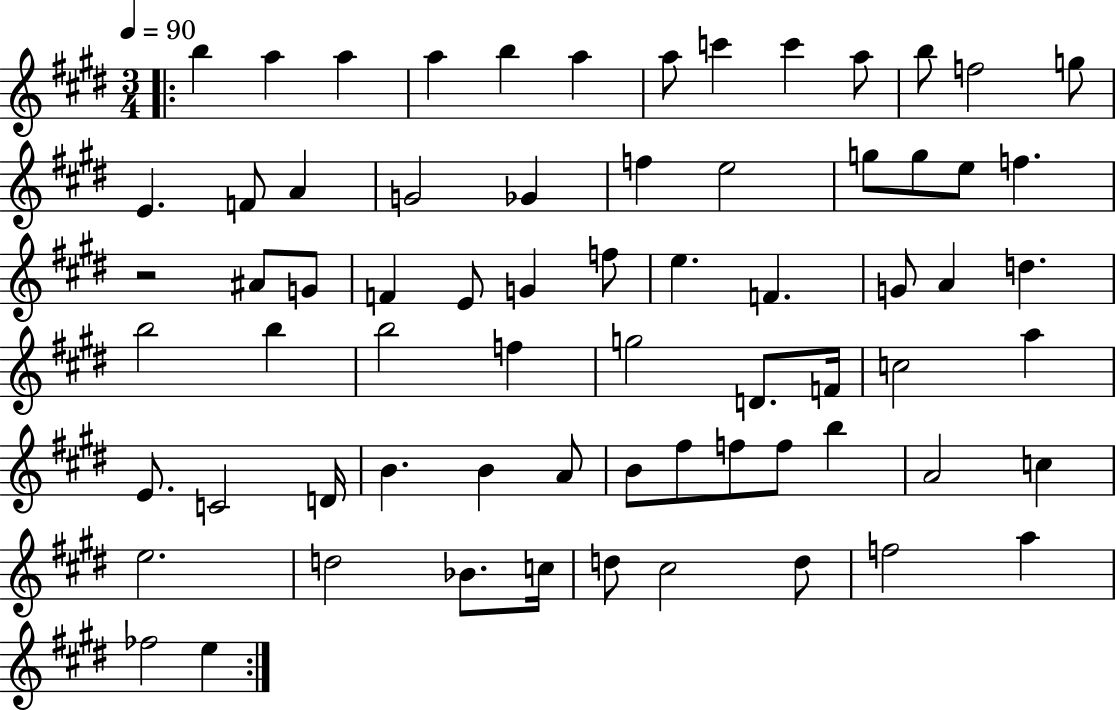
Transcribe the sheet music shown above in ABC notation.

X:1
T:
M:3/4
L:1/8
Q:1/4=90
K:E
|: b2 a2 a2 | a2 b2 a2 | a =c'2 =c'2 a | b =f4 =g |
E3 =F A2 | =G4 _G2 | =f2 e4 | =g =g e =f3 |
z4 ^A =G | =F2 E =G2 =f | e3 =F3 | =G A2 =d3 |
b4 b2 | b4 =f2 | =g4 =D3/2 =F/2 | =c4 a2 |
E3/2 =C4 =D/2 | B3 B2 A | B f =f =f b2 | A4 =c2 |
e6 | =d4 _B3/2 =c/2 | =d c4 =d | =f4 a2 |
_f4 e2 :|